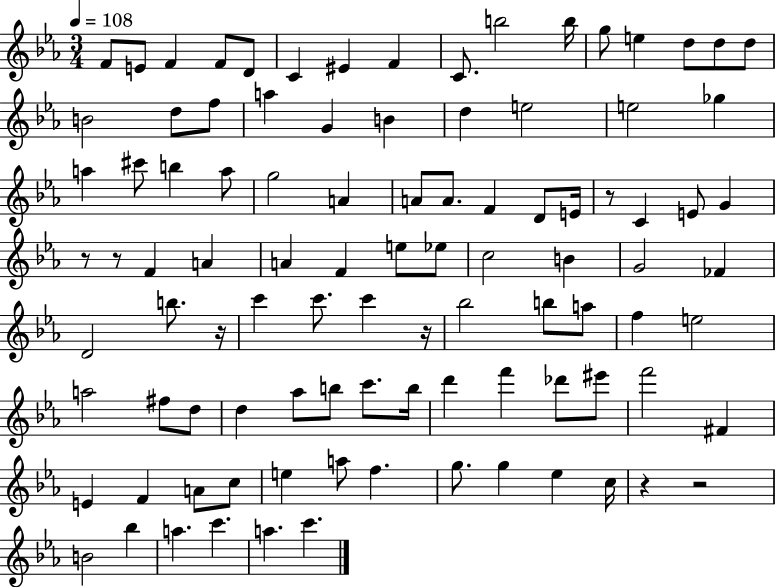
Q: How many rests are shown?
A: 7